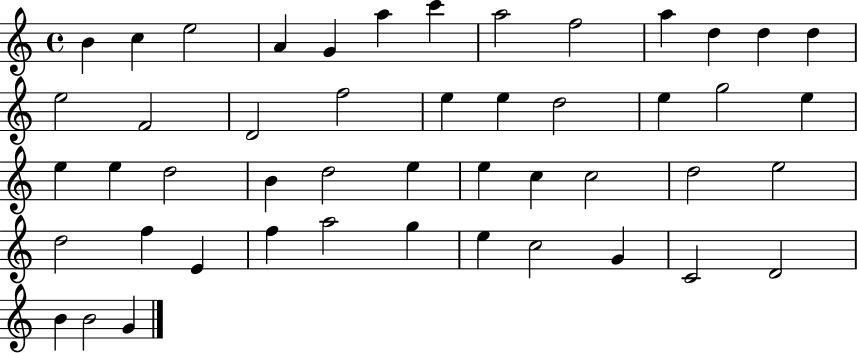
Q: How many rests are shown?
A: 0